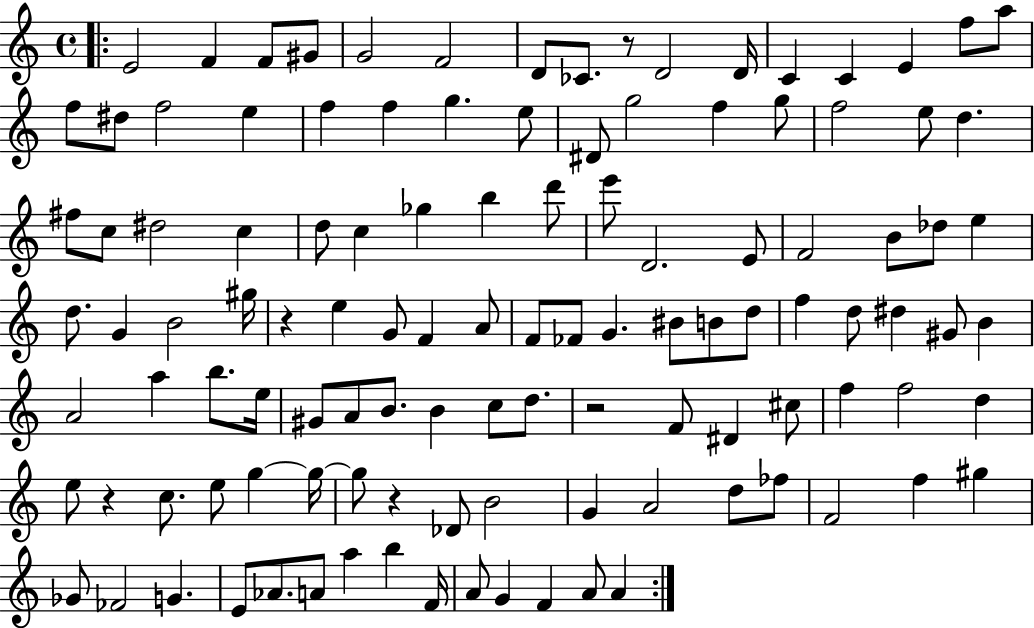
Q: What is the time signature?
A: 4/4